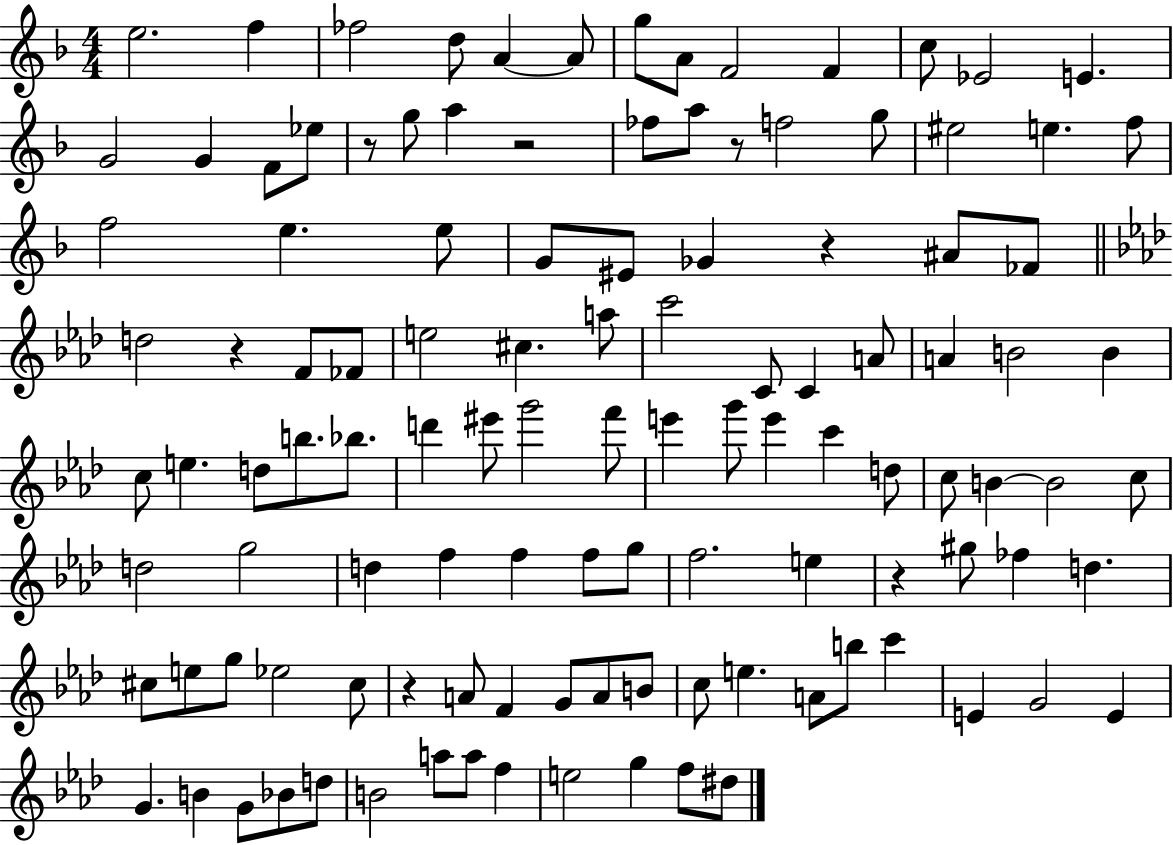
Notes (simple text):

E5/h. F5/q Fb5/h D5/e A4/q A4/e G5/e A4/e F4/h F4/q C5/e Eb4/h E4/q. G4/h G4/q F4/e Eb5/e R/e G5/e A5/q R/h Fb5/e A5/e R/e F5/h G5/e E#5/h E5/q. F5/e F5/h E5/q. E5/e G4/e E#4/e Gb4/q R/q A#4/e Fb4/e D5/h R/q F4/e Fb4/e E5/h C#5/q. A5/e C6/h C4/e C4/q A4/e A4/q B4/h B4/q C5/e E5/q. D5/e B5/e. Bb5/e. D6/q E#6/e G6/h F6/e E6/q G6/e E6/q C6/q D5/e C5/e B4/q B4/h C5/e D5/h G5/h D5/q F5/q F5/q F5/e G5/e F5/h. E5/q R/q G#5/e Fb5/q D5/q. C#5/e E5/e G5/e Eb5/h C#5/e R/q A4/e F4/q G4/e A4/e B4/e C5/e E5/q. A4/e B5/e C6/q E4/q G4/h E4/q G4/q. B4/q G4/e Bb4/e D5/e B4/h A5/e A5/e F5/q E5/h G5/q F5/e D#5/e